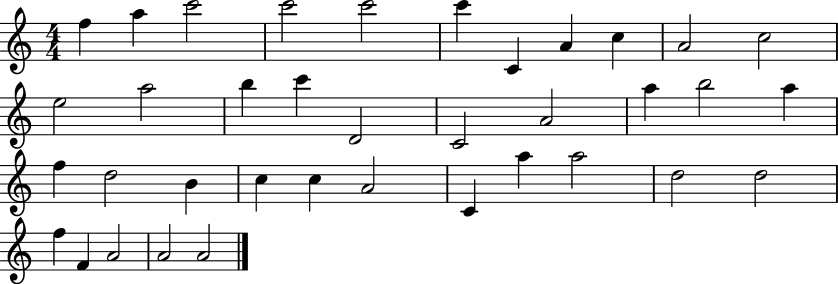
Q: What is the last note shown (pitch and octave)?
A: A4